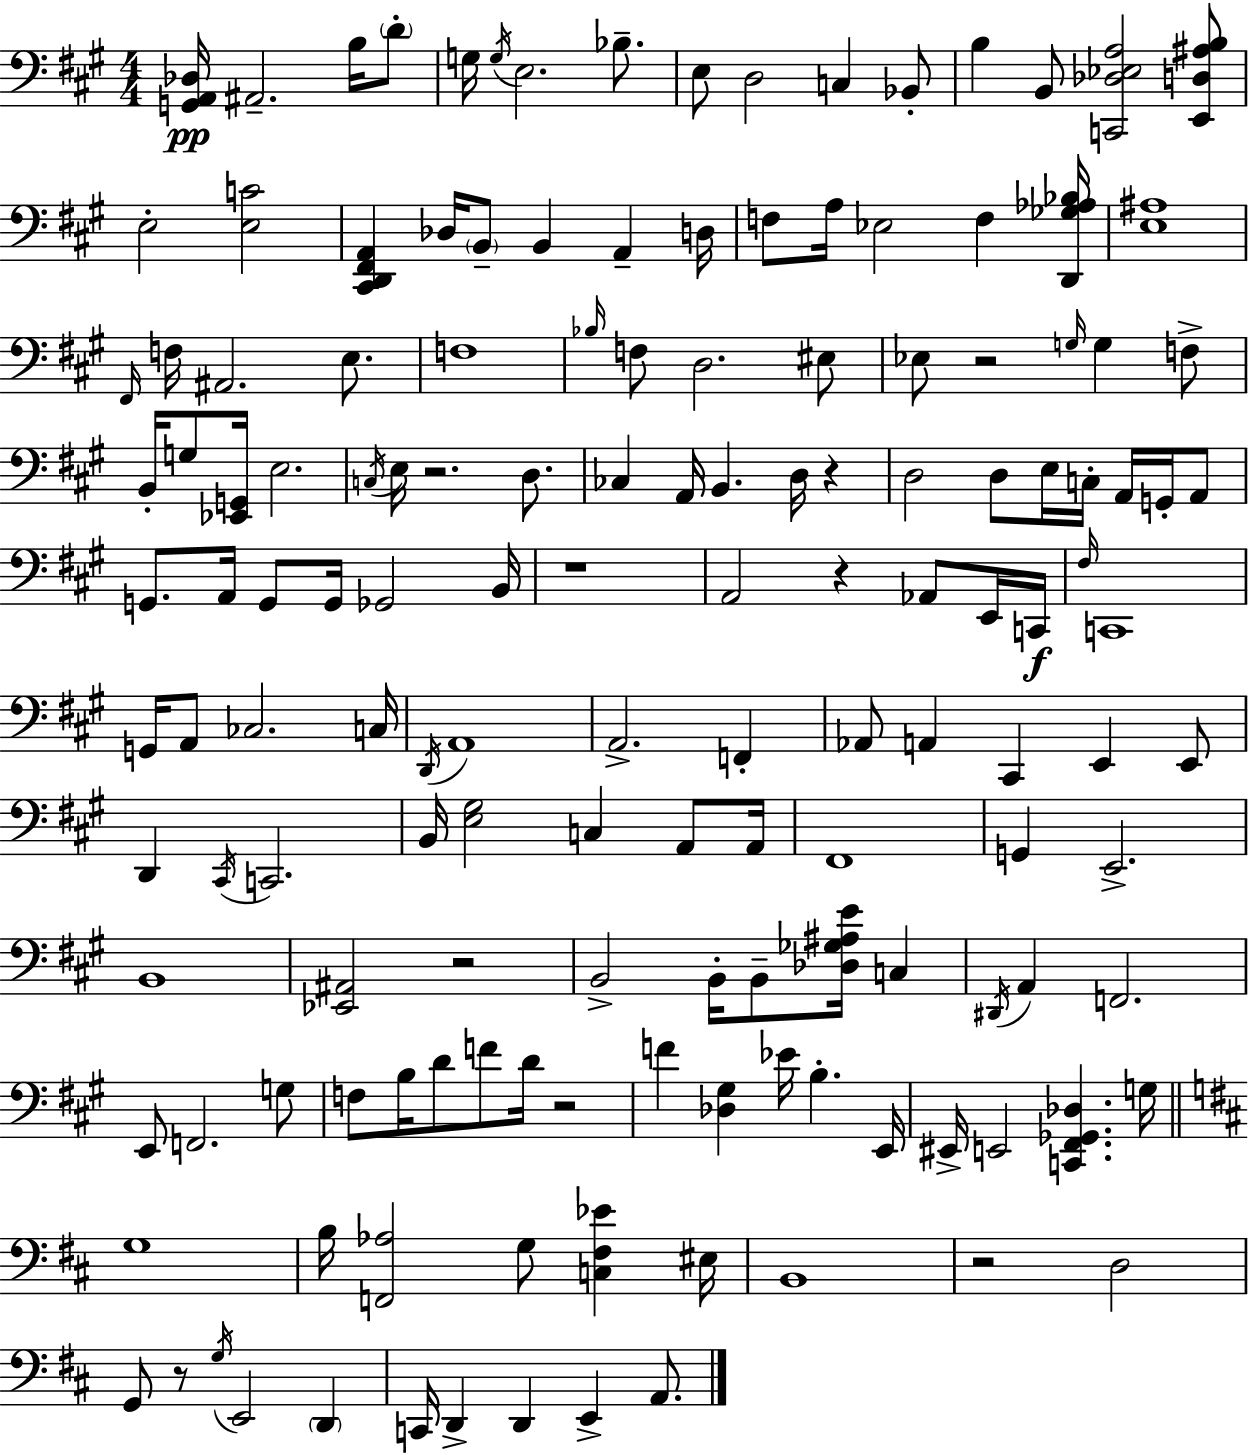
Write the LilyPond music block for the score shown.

{
  \clef bass
  \numericTimeSignature
  \time 4/4
  \key a \major
  <g, a, des>16\pp ais,2.-- b16 \parenthesize d'8-. | g16 \acciaccatura { g16 } e2. bes8.-- | e8 d2 c4 bes,8-. | b4 b,8 <c, des ees a>2 <e, d ais b>8 | \break e2-. <e c'>2 | <cis, d, fis, a,>4 des16 \parenthesize b,8-- b,4 a,4-- d16 | f8 a16 ees2 f4 <d, ges aes bes>16 | <e ais>1 | \break \grace { fis,16 } f16 ais,2. e8. | f1 | \grace { bes16 } f8 d2. eis8 | ees8 r2 \grace { g16 } g4 f8-> | \break b,16-. g8 <ees, g,>16 e2. | \acciaccatura { c16 } e16 r2. d8. | ces4 a,16 b,4. d16 r4 | d2 d8 e16 c16-. a,16 g,16-. a,8 | \break g,8. a,16 g,8 g,16 ges,2 b,16 | r1 | a,2 r4 aes,8 e,16 c,16\f | \grace { fis16 } c,1 | \break g,16 a,8 ces2. c16 | \acciaccatura { d,16 } a,1 | a,2.-> f,4-. | aes,8 a,4 cis,4 e,4 e,8 | \break d,4 \acciaccatura { cis,16 } c,2. | b,16 <e gis>2 c4 a,8 a,16 | fis,1 | g,4 e,2.-> | \break b,1 | <ees, ais,>2 r2 | b,2-> b,16-. b,8-- <des ges ais e'>16 c4 | \acciaccatura { dis,16 } a,4 f,2. | \break e,8 f,2. g8 | f8 b16 d'8 f'8 d'16 r2 | f'4 <des gis>4 ees'16 b4.-. e,16 | eis,16-> e,2 <c, fis, ges, des>4. g16 | \break \bar "||" \break \key d \major g1 | b16 <f, aes>2 g8 <c fis ees'>4 eis16 | b,1 | r2 d2 | \break g,8 r8 \acciaccatura { g16 } e,2 \parenthesize d,4 | c,16 d,4-> d,4 e,4-> a,8. | \bar "|."
}